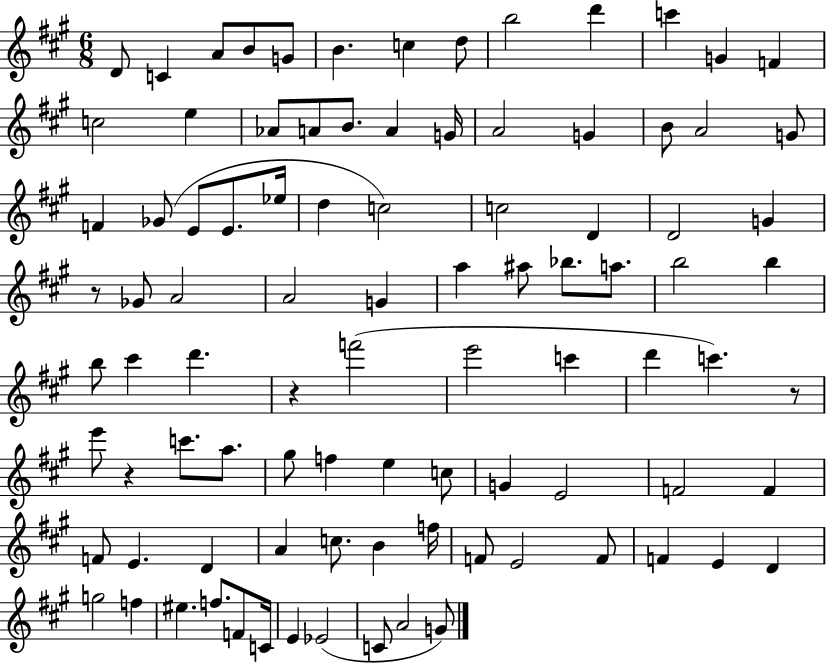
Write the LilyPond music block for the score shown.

{
  \clef treble
  \numericTimeSignature
  \time 6/8
  \key a \major
  d'8 c'4 a'8 b'8 g'8 | b'4. c''4 d''8 | b''2 d'''4 | c'''4 g'4 f'4 | \break c''2 e''4 | aes'8 a'8 b'8. a'4 g'16 | a'2 g'4 | b'8 a'2 g'8 | \break f'4 ges'8( e'8 e'8. ees''16 | d''4 c''2) | c''2 d'4 | d'2 g'4 | \break r8 ges'8 a'2 | a'2 g'4 | a''4 ais''8 bes''8. a''8. | b''2 b''4 | \break b''8 cis'''4 d'''4. | r4 f'''2( | e'''2 c'''4 | d'''4 c'''4.) r8 | \break e'''8 r4 c'''8. a''8. | gis''8 f''4 e''4 c''8 | g'4 e'2 | f'2 f'4 | \break f'8 e'4. d'4 | a'4 c''8. b'4 f''16 | f'8 e'2 f'8 | f'4 e'4 d'4 | \break g''2 f''4 | eis''4. f''8. f'8 c'16 | e'4 ees'2( | c'8 a'2 g'8) | \break \bar "|."
}